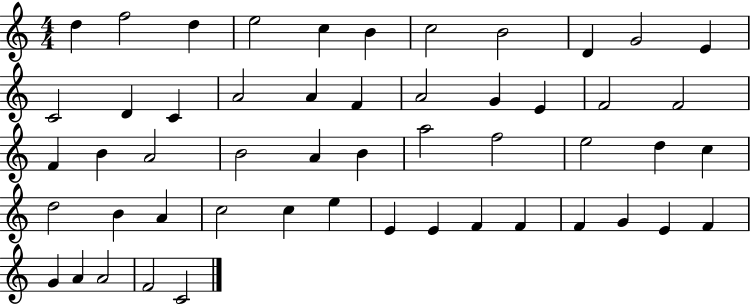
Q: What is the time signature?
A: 4/4